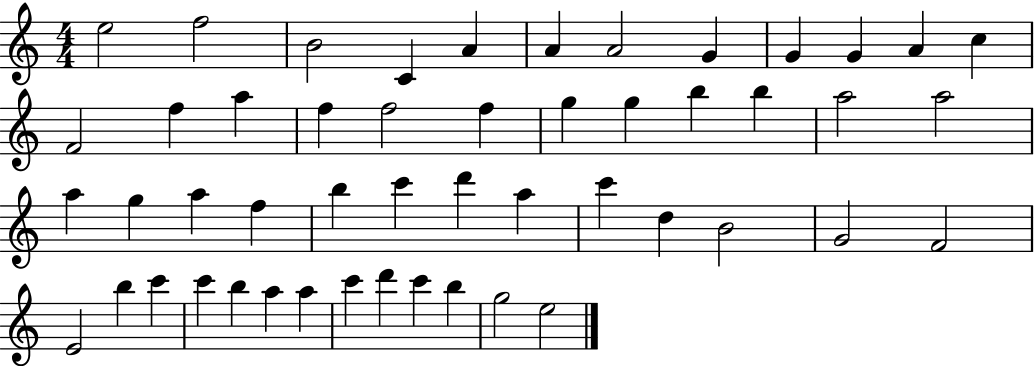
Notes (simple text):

E5/h F5/h B4/h C4/q A4/q A4/q A4/h G4/q G4/q G4/q A4/q C5/q F4/h F5/q A5/q F5/q F5/h F5/q G5/q G5/q B5/q B5/q A5/h A5/h A5/q G5/q A5/q F5/q B5/q C6/q D6/q A5/q C6/q D5/q B4/h G4/h F4/h E4/h B5/q C6/q C6/q B5/q A5/q A5/q C6/q D6/q C6/q B5/q G5/h E5/h